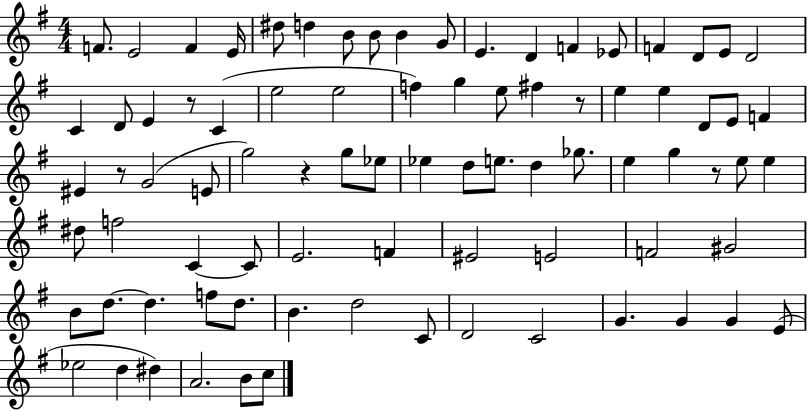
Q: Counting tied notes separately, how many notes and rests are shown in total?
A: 83